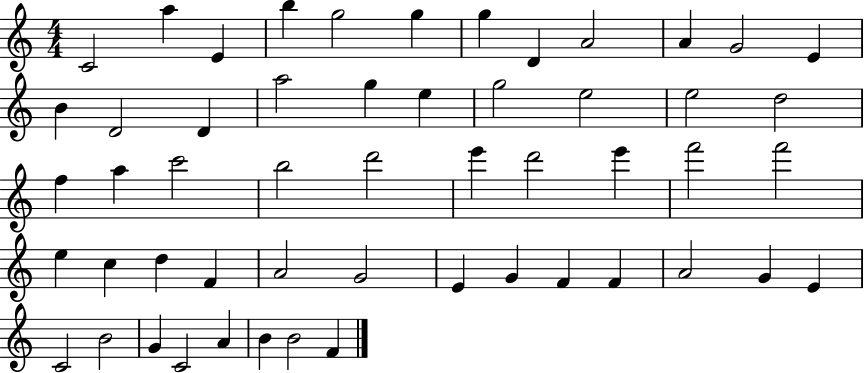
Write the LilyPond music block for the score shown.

{
  \clef treble
  \numericTimeSignature
  \time 4/4
  \key c \major
  c'2 a''4 e'4 | b''4 g''2 g''4 | g''4 d'4 a'2 | a'4 g'2 e'4 | \break b'4 d'2 d'4 | a''2 g''4 e''4 | g''2 e''2 | e''2 d''2 | \break f''4 a''4 c'''2 | b''2 d'''2 | e'''4 d'''2 e'''4 | f'''2 f'''2 | \break e''4 c''4 d''4 f'4 | a'2 g'2 | e'4 g'4 f'4 f'4 | a'2 g'4 e'4 | \break c'2 b'2 | g'4 c'2 a'4 | b'4 b'2 f'4 | \bar "|."
}